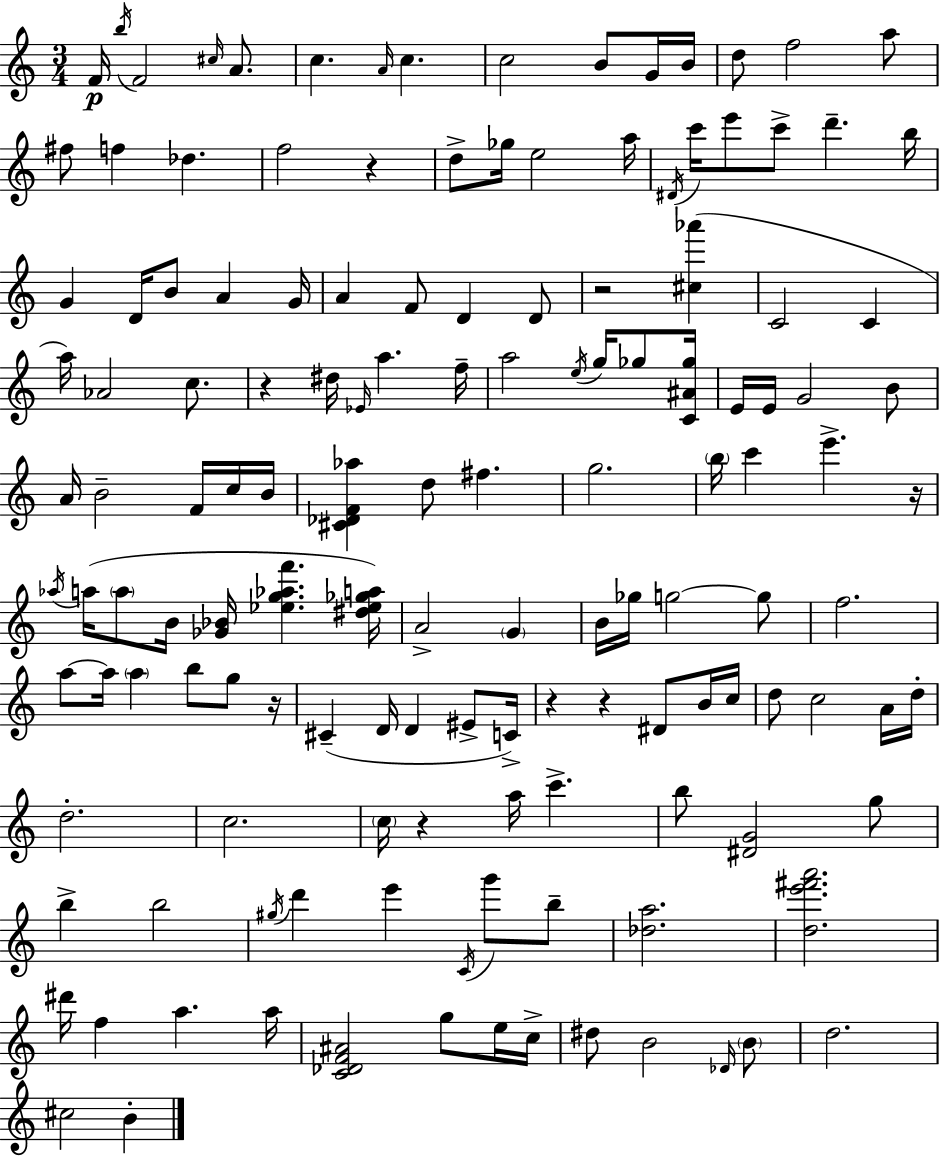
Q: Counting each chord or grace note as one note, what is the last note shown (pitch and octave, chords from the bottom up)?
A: B4